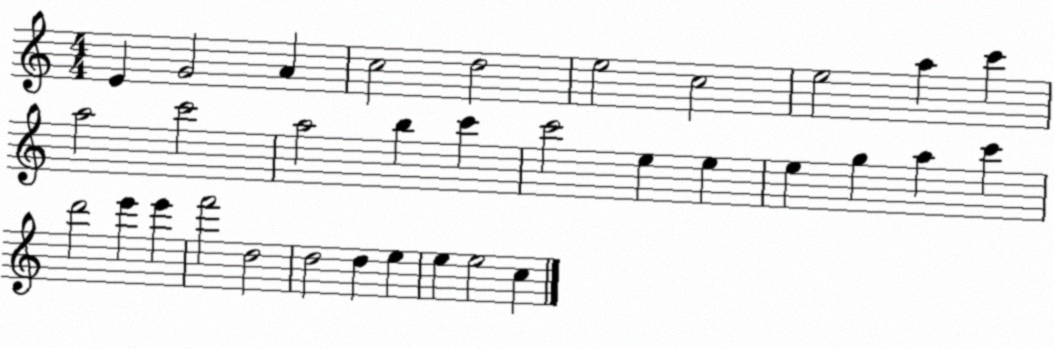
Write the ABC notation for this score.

X:1
T:
M:4/4
L:1/8
K:C
E2 G4 A2 | c4 d4 | e4 c4 | e4 a2 c'2 |
a4 c'4 | a4 b2 c'2 | c'4 e2 e2 | e2 g2 a2 c'2 |
d'4 e'2 e'2 | f'4 d4 | d4 d2 e2 | e2 e4 c2 |]